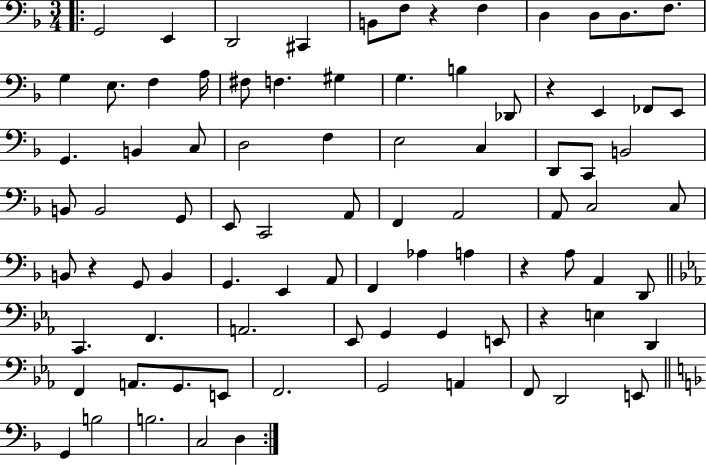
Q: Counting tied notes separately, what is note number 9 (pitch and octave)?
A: D3